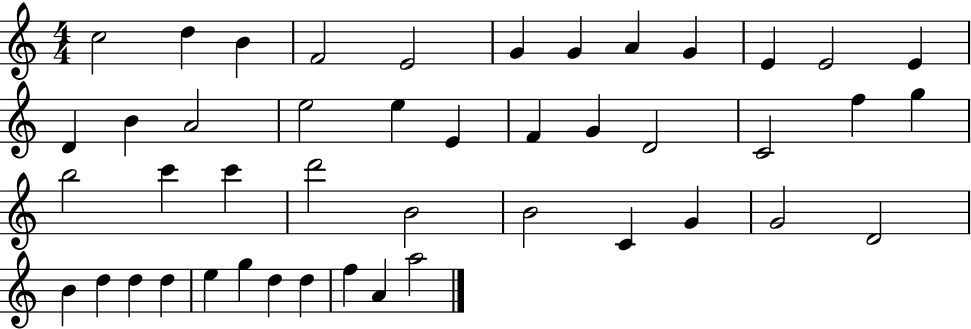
C5/h D5/q B4/q F4/h E4/h G4/q G4/q A4/q G4/q E4/q E4/h E4/q D4/q B4/q A4/h E5/h E5/q E4/q F4/q G4/q D4/h C4/h F5/q G5/q B5/h C6/q C6/q D6/h B4/h B4/h C4/q G4/q G4/h D4/h B4/q D5/q D5/q D5/q E5/q G5/q D5/q D5/q F5/q A4/q A5/h